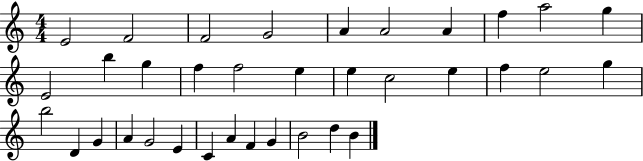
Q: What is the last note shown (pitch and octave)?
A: B4